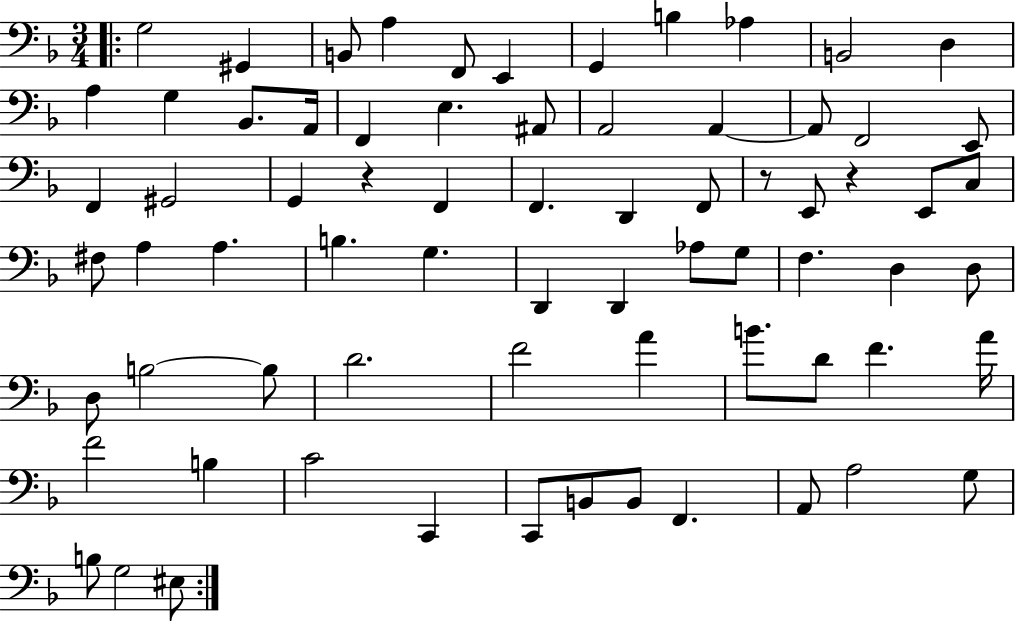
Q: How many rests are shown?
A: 3